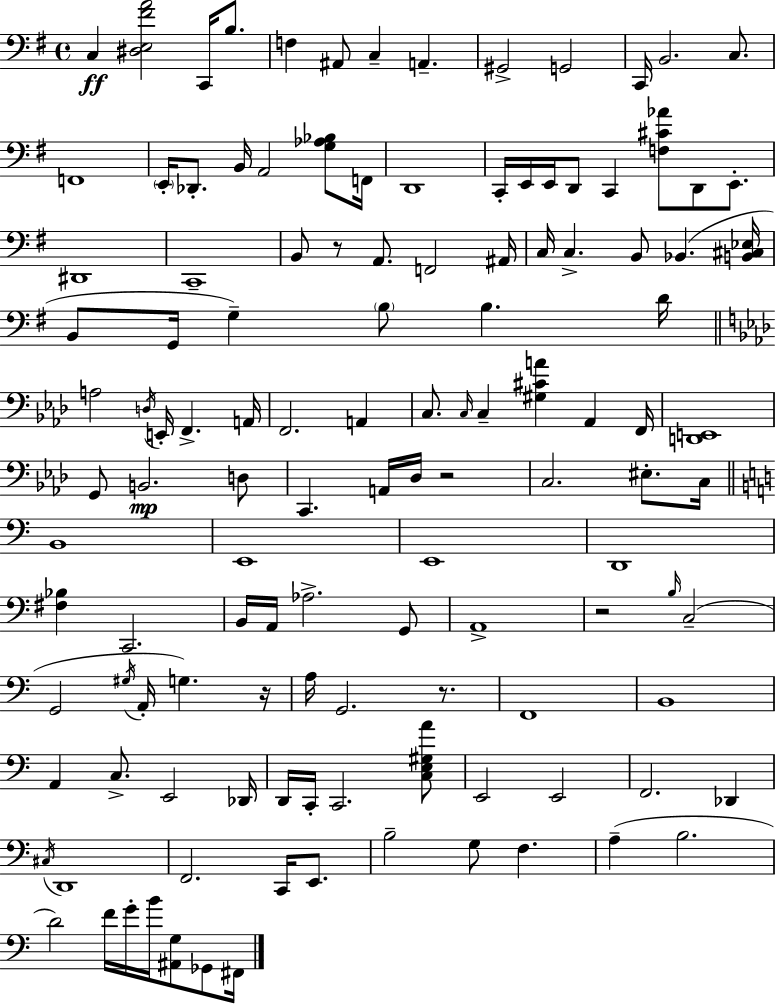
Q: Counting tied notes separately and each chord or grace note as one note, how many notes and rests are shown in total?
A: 124